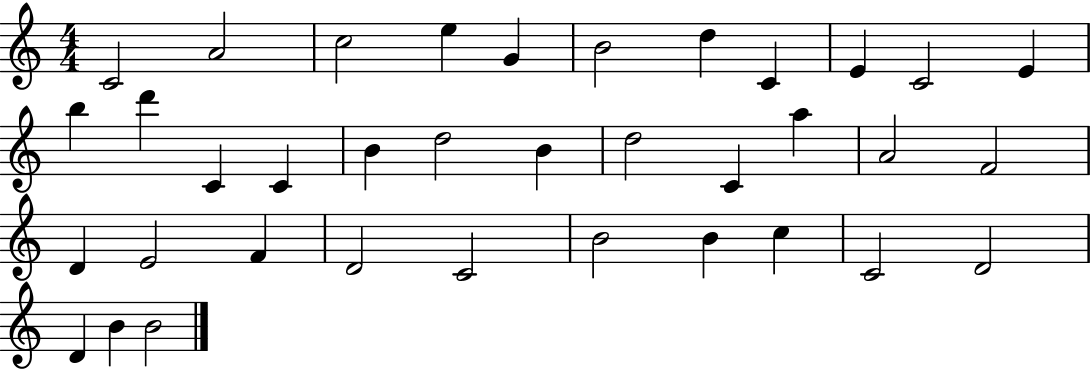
C4/h A4/h C5/h E5/q G4/q B4/h D5/q C4/q E4/q C4/h E4/q B5/q D6/q C4/q C4/q B4/q D5/h B4/q D5/h C4/q A5/q A4/h F4/h D4/q E4/h F4/q D4/h C4/h B4/h B4/q C5/q C4/h D4/h D4/q B4/q B4/h